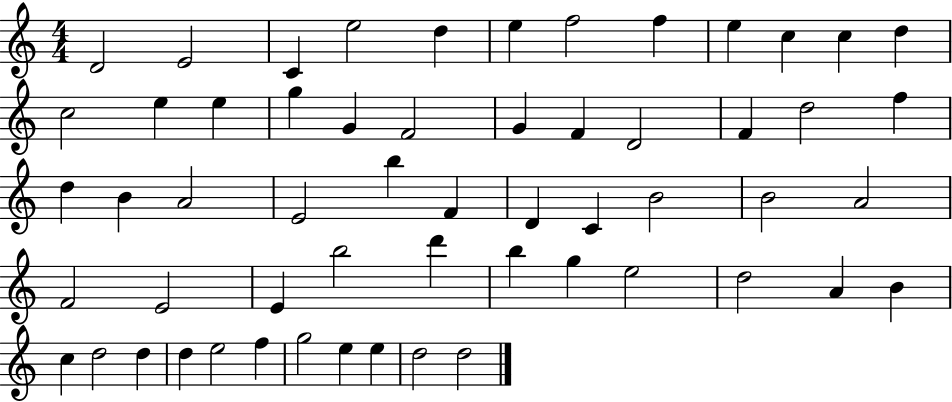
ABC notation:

X:1
T:
M:4/4
L:1/8
K:C
D4 E4 | C2 e4 d2 | e2 f4 f2 | e2 c2 c2 d2 |
c4 e2 e2 | g2 G2 F4 | G2 F2 D4 | F2 d4 f2 |
d2 B2 A4 | E4 b2 F2 | D2 C2 B4 | B4 A4 |
F4 E4 | E2 b4 d'2 | b2 g2 e4 | d4 A2 B2 |
c2 d4 d2 | d2 e4 f2 | g4 e2 e2 | d4 d4 |]